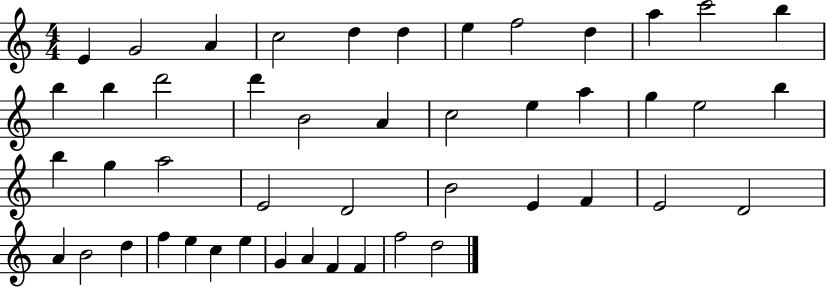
X:1
T:
M:4/4
L:1/8
K:C
E2 G4 A2 | c4 d2 d2 | e2 f4 d2 | a2 c'4 b2 |
b2 b2 d'4 | d'2 B4 A2 | c4 e2 a2 | g2 e4 b2 |
b2 g2 a4 | E4 D4 | B4 E2 F2 | E4 D4 |
A2 B4 d2 | f2 e2 c2 e2 | G2 A2 F2 F2 | f4 d4 |]